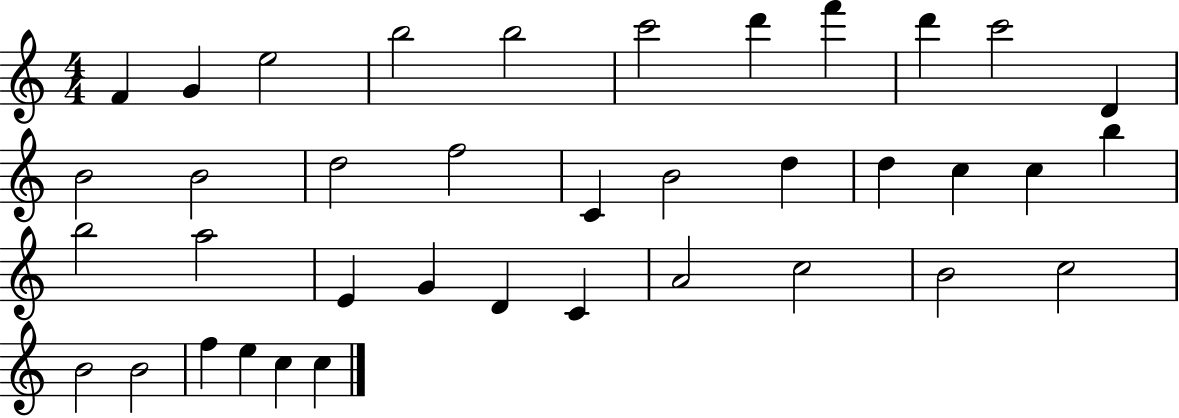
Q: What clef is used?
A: treble